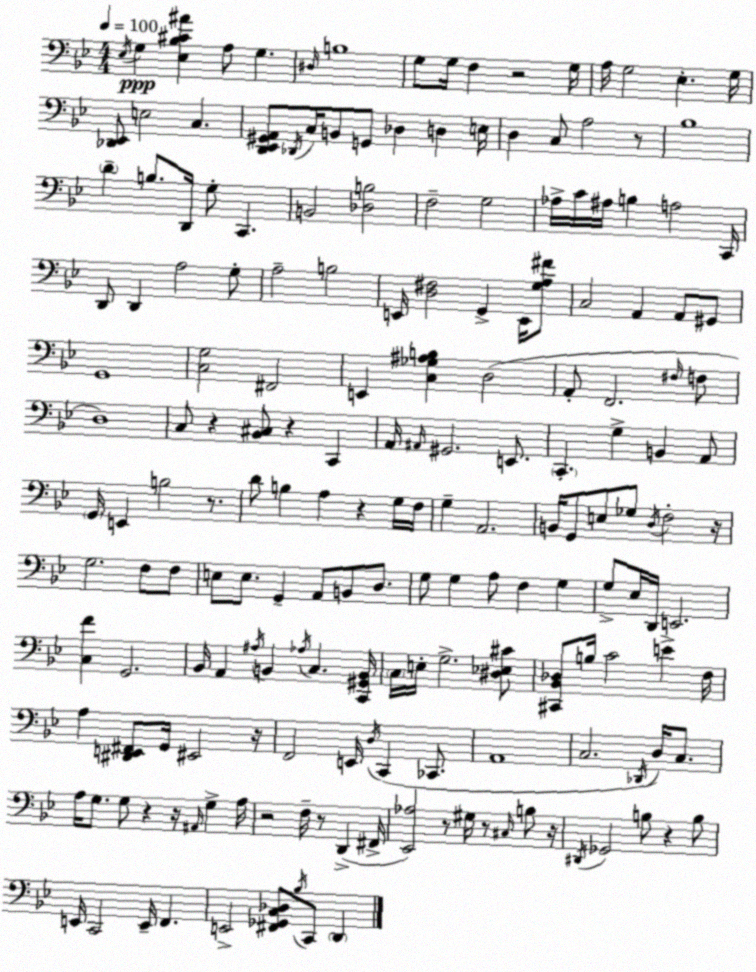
X:1
T:
M:4/4
L:1/8
Q:1/4=100
K:Gm clef=bass
{/E,/2} !ppp!G,2 [E,B,^C^A]2 =A, G,3 | {^D,/2} =B,8 | G, G,/2 F,2 z4 G,/2 | A,/2 G,4 .E,3 G,/2 |
[_D,,E,,] =E,4 C,3 | [D,,E,,^G,,A,,] {/_D,,/2} C,/2 =B,, =G,, _D,2 =D,2 =E,/2 | D,2 C, A,4 z | B,8 |
!tenuto!D2 =B,3/2 D,,/2 .G, C,,3 | =B,,4 [_D,=B,]4 | !tenuto!F,4 G,4 | !accent!_A,/2 C/2 ^A,/2 =B,2 =A,4 C,,/2 |
D,, D,,2 A,4 .G, | !tenuto!A,4 =B,4 | =E,,/2 [D,^F,]4 !accent!G,,2 =E,,/2 [G,A,^F] | C,4 A,,2 A,, ^G,, |
G,,8 | [C,G,]4 ^F,,4 | =E,,2 [C,_G,^A,=B,]2 (D,4 | .A,, F,,6 {^F,/2} =F, |
D,8) | C, z2 [B,,^C,] z2 =C,,2 | A,,/2 {^A,,/2} ^G,,6 =E,,3/2 | .C,,3 !accent!G,2 =B,,2 A,, |
G,,/2 =E,,2 =B,4 z3/2 | D =B,2 A,2 z2 G,/2 F,/2 | !tenuto!G,2 A,,6 | =B,,/2 G,, =E, _G, {/D,/2} .F,4 z/2 |
G,6 F, F, | =E, =E,3/2 !tenuto!G,,2 A,, =B,, D,3/2 | G, G,2 A, F,2 G,2 | !accent!G, E,/2 D,,/2 =E,,6 |
[C,F]2 G,,6 | B,,/2 A,,2 {/^A,/2} =B,,2 {/_A,/2} C,3 [C,,^G,,=B,,]/2 | C,/2 .=E,/2 !accent!G,6 [^D,_E,^C] | [^C,,B,,_D,] =B,/2 =C4 !accent!=E2 F,/2 |
A,2 [^D,,=E,,^F,,] G,,/2 ^E,,4 z/2 | F,,4 =E,,/2 {/D,/2} (C,,2 _C,,3/2 | A,,8 | C,6 {/_D,,/2} =D,/2) C,3/2 |
A,/2 G,3/2 G, z2 z/2 {^A,,/2} !accent!G,2 =A,/2 | z4 !tenuto!F,/2 z (!accent!D,,2 !accent!^F,,/2 | [E,,_A,]4) z ^G,/2 z {^C,/2} =B, z/2 | {/^D,,/2} _G,,4 =B, z2 =B, |
=E,,/2 C,,4 !tenuto!=E,,/2 F,,3 | !accent!=E,,4 [^F,,_G,,C,_D,] {/B,/2} C,, =D,,2 |]